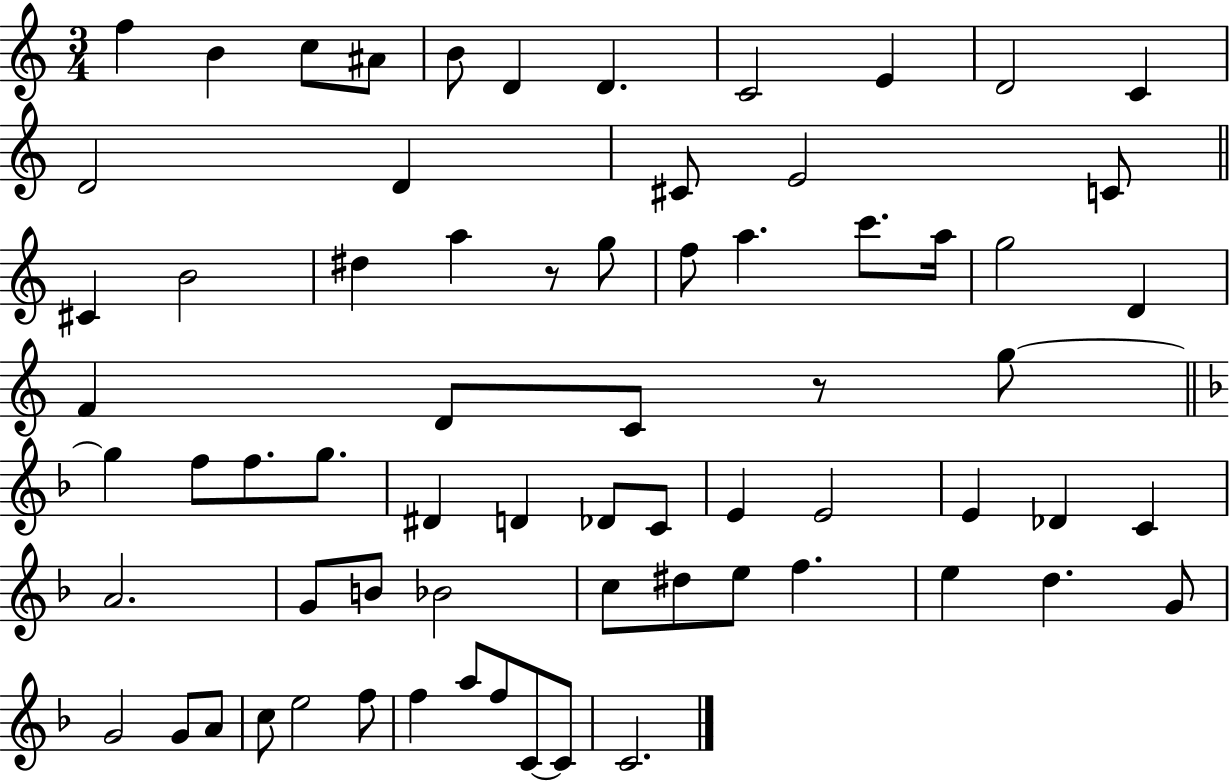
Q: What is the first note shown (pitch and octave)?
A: F5